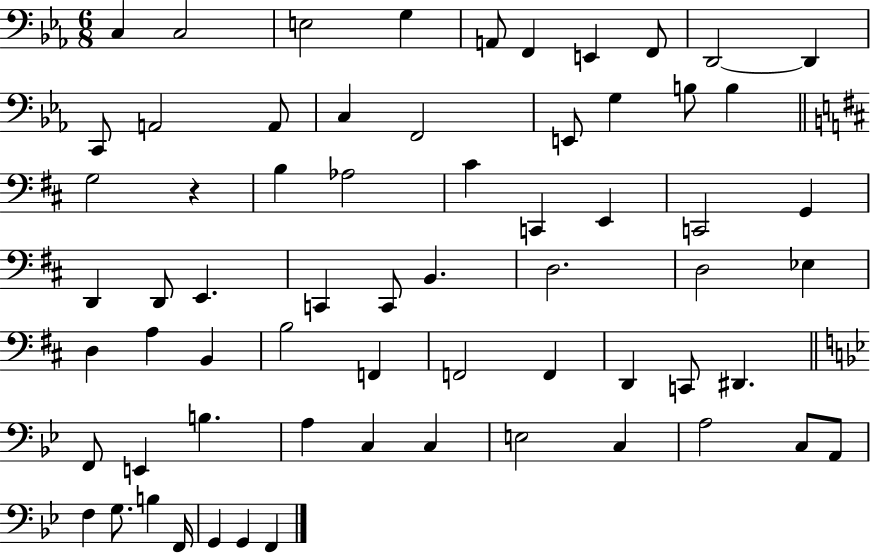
{
  \clef bass
  \numericTimeSignature
  \time 6/8
  \key ees \major
  c4 c2 | e2 g4 | a,8 f,4 e,4 f,8 | d,2~ d,4 | \break c,8 a,2 a,8 | c4 f,2 | e,8 g4 b8 b4 | \bar "||" \break \key d \major g2 r4 | b4 aes2 | cis'4 c,4 e,4 | c,2 g,4 | \break d,4 d,8 e,4. | c,4 c,8 b,4. | d2. | d2 ees4 | \break d4 a4 b,4 | b2 f,4 | f,2 f,4 | d,4 c,8 dis,4. | \break \bar "||" \break \key bes \major f,8 e,4 b4. | a4 c4 c4 | e2 c4 | a2 c8 a,8 | \break f4 g8. b4 f,16 | g,4 g,4 f,4 | \bar "|."
}